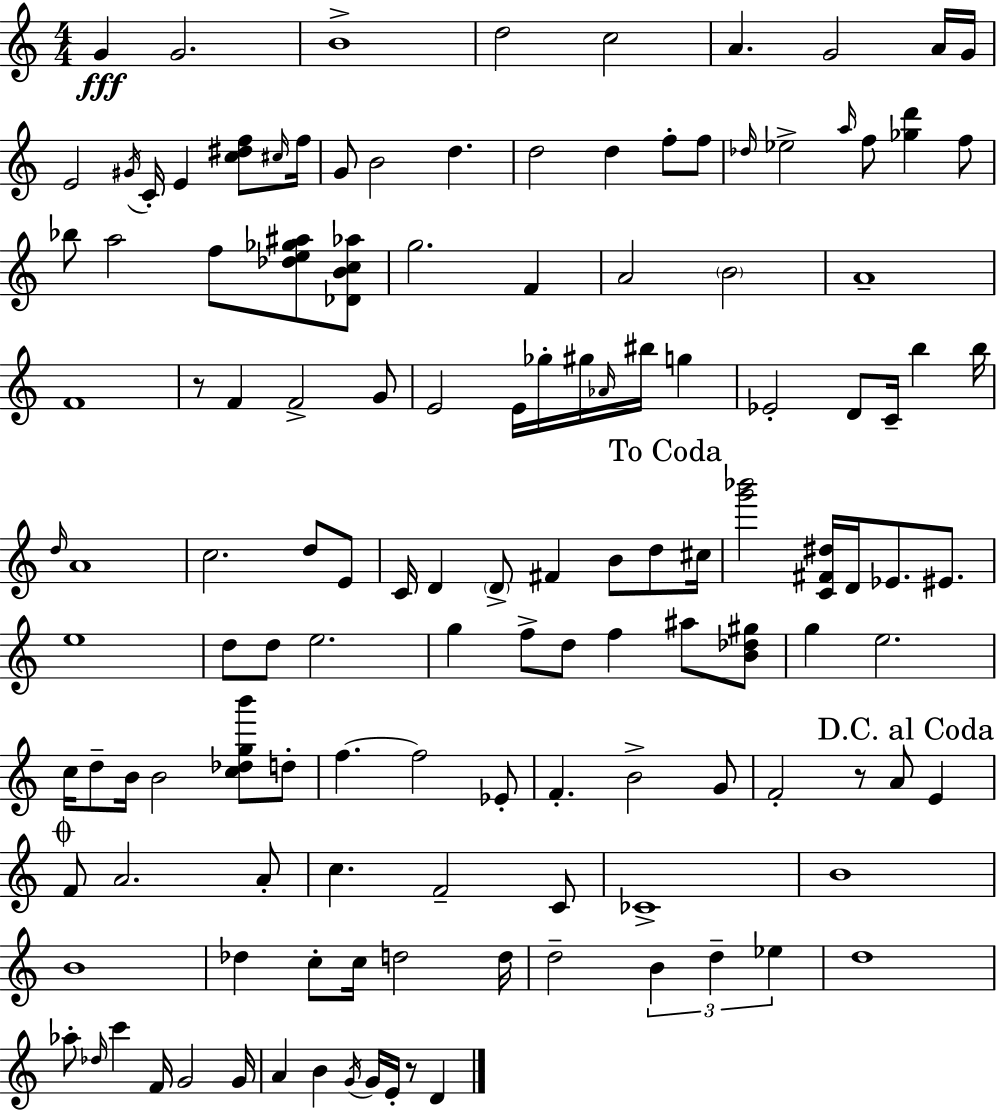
X:1
T:
M:4/4
L:1/8
K:Am
!fff!G2 G6 | !accent!B8 | d4 c4 | A3 G4 A/2 G/2 |
E4 {/^G/2} .C/2 E2 [c^df] {^c/2} f/2 | G B4 d3 | d4 d2 .f f | {_d/2} !accent!_e4 {a/2} f [_g=d']2 f |
_b a4 f [_de_g^a] [_D=Bc_a] | g6 F2 | A4 B4 | !tenuto!A8 |
F8 | z F2 !accent!F4 G | E4 E/2 ._g/2 ^g/2 {_A/2} ^b/2 =g2 | ._E4 D !tenuto!C/2 b2 b/2 |
{d/2} A8 | c6 d E | C/2 D2 !accent!D ^F2 B d ^c/2 "^To Coda"| [g'_b']4 [C^F^d]/2 =D/2 _E3/2 ^E3/2 |
e8 | d d e6 | g2 !accent!f d f2 ^a [B_d^g] | g2 e6 |
c/2 !tenuto!d B/2 B4 [c_dgb'] .=d | f3- f4 ._E | .F3 !accent!B4 G | .F4 z A E2 "^D.C. al Coda"|
!coda!F A6 .A | c3 !tenuto!F4 C | !accent!_C8 | B8 |
B8 | _d2 .c c/2 =d4 =d/2 | !tenuto!d4 (3B2 !tenuto!d2 _e2 | d8 |
._a {_d/2} c'2 F/2 G4 G/2 | A2 B2 {/G/2} G/2 .E/2 z D2 |]